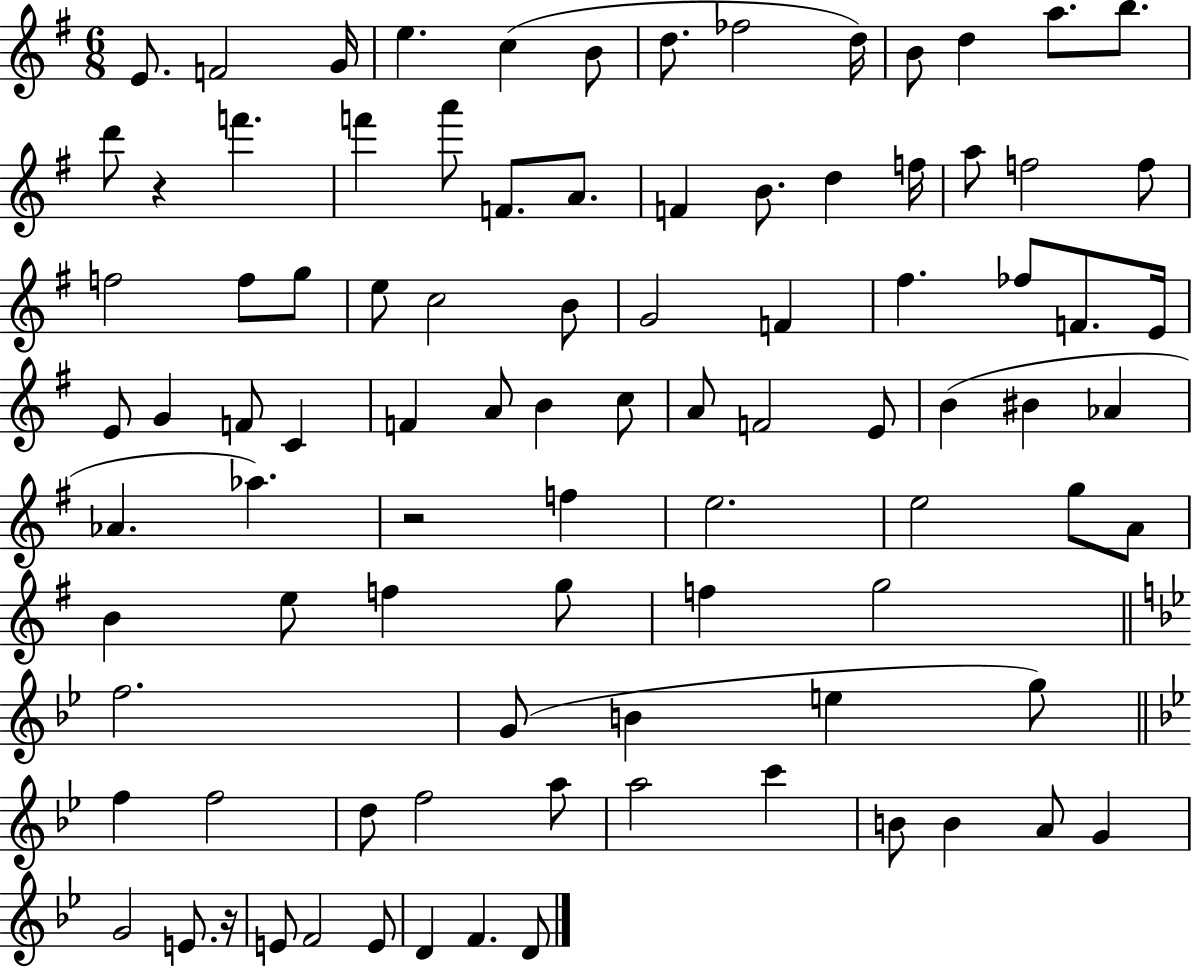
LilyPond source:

{
  \clef treble
  \numericTimeSignature
  \time 6/8
  \key g \major
  e'8. f'2 g'16 | e''4. c''4( b'8 | d''8. fes''2 d''16) | b'8 d''4 a''8. b''8. | \break d'''8 r4 f'''4. | f'''4 a'''8 f'8. a'8. | f'4 b'8. d''4 f''16 | a''8 f''2 f''8 | \break f''2 f''8 g''8 | e''8 c''2 b'8 | g'2 f'4 | fis''4. fes''8 f'8. e'16 | \break e'8 g'4 f'8 c'4 | f'4 a'8 b'4 c''8 | a'8 f'2 e'8 | b'4( bis'4 aes'4 | \break aes'4. aes''4.) | r2 f''4 | e''2. | e''2 g''8 a'8 | \break b'4 e''8 f''4 g''8 | f''4 g''2 | \bar "||" \break \key bes \major f''2. | g'8( b'4 e''4 g''8) | \bar "||" \break \key bes \major f''4 f''2 | d''8 f''2 a''8 | a''2 c'''4 | b'8 b'4 a'8 g'4 | \break g'2 e'8. r16 | e'8 f'2 e'8 | d'4 f'4. d'8 | \bar "|."
}